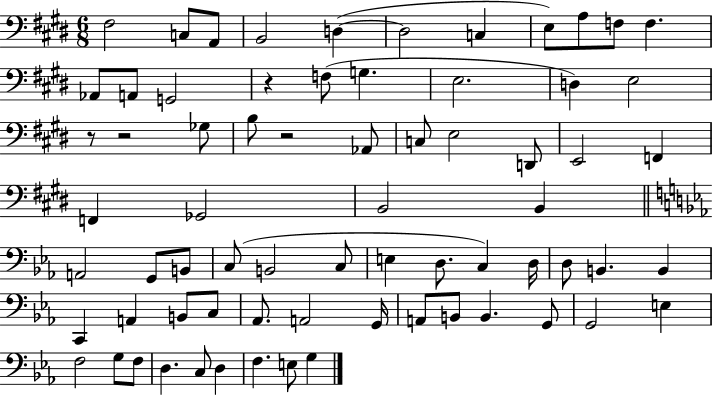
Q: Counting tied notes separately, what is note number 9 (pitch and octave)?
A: A3